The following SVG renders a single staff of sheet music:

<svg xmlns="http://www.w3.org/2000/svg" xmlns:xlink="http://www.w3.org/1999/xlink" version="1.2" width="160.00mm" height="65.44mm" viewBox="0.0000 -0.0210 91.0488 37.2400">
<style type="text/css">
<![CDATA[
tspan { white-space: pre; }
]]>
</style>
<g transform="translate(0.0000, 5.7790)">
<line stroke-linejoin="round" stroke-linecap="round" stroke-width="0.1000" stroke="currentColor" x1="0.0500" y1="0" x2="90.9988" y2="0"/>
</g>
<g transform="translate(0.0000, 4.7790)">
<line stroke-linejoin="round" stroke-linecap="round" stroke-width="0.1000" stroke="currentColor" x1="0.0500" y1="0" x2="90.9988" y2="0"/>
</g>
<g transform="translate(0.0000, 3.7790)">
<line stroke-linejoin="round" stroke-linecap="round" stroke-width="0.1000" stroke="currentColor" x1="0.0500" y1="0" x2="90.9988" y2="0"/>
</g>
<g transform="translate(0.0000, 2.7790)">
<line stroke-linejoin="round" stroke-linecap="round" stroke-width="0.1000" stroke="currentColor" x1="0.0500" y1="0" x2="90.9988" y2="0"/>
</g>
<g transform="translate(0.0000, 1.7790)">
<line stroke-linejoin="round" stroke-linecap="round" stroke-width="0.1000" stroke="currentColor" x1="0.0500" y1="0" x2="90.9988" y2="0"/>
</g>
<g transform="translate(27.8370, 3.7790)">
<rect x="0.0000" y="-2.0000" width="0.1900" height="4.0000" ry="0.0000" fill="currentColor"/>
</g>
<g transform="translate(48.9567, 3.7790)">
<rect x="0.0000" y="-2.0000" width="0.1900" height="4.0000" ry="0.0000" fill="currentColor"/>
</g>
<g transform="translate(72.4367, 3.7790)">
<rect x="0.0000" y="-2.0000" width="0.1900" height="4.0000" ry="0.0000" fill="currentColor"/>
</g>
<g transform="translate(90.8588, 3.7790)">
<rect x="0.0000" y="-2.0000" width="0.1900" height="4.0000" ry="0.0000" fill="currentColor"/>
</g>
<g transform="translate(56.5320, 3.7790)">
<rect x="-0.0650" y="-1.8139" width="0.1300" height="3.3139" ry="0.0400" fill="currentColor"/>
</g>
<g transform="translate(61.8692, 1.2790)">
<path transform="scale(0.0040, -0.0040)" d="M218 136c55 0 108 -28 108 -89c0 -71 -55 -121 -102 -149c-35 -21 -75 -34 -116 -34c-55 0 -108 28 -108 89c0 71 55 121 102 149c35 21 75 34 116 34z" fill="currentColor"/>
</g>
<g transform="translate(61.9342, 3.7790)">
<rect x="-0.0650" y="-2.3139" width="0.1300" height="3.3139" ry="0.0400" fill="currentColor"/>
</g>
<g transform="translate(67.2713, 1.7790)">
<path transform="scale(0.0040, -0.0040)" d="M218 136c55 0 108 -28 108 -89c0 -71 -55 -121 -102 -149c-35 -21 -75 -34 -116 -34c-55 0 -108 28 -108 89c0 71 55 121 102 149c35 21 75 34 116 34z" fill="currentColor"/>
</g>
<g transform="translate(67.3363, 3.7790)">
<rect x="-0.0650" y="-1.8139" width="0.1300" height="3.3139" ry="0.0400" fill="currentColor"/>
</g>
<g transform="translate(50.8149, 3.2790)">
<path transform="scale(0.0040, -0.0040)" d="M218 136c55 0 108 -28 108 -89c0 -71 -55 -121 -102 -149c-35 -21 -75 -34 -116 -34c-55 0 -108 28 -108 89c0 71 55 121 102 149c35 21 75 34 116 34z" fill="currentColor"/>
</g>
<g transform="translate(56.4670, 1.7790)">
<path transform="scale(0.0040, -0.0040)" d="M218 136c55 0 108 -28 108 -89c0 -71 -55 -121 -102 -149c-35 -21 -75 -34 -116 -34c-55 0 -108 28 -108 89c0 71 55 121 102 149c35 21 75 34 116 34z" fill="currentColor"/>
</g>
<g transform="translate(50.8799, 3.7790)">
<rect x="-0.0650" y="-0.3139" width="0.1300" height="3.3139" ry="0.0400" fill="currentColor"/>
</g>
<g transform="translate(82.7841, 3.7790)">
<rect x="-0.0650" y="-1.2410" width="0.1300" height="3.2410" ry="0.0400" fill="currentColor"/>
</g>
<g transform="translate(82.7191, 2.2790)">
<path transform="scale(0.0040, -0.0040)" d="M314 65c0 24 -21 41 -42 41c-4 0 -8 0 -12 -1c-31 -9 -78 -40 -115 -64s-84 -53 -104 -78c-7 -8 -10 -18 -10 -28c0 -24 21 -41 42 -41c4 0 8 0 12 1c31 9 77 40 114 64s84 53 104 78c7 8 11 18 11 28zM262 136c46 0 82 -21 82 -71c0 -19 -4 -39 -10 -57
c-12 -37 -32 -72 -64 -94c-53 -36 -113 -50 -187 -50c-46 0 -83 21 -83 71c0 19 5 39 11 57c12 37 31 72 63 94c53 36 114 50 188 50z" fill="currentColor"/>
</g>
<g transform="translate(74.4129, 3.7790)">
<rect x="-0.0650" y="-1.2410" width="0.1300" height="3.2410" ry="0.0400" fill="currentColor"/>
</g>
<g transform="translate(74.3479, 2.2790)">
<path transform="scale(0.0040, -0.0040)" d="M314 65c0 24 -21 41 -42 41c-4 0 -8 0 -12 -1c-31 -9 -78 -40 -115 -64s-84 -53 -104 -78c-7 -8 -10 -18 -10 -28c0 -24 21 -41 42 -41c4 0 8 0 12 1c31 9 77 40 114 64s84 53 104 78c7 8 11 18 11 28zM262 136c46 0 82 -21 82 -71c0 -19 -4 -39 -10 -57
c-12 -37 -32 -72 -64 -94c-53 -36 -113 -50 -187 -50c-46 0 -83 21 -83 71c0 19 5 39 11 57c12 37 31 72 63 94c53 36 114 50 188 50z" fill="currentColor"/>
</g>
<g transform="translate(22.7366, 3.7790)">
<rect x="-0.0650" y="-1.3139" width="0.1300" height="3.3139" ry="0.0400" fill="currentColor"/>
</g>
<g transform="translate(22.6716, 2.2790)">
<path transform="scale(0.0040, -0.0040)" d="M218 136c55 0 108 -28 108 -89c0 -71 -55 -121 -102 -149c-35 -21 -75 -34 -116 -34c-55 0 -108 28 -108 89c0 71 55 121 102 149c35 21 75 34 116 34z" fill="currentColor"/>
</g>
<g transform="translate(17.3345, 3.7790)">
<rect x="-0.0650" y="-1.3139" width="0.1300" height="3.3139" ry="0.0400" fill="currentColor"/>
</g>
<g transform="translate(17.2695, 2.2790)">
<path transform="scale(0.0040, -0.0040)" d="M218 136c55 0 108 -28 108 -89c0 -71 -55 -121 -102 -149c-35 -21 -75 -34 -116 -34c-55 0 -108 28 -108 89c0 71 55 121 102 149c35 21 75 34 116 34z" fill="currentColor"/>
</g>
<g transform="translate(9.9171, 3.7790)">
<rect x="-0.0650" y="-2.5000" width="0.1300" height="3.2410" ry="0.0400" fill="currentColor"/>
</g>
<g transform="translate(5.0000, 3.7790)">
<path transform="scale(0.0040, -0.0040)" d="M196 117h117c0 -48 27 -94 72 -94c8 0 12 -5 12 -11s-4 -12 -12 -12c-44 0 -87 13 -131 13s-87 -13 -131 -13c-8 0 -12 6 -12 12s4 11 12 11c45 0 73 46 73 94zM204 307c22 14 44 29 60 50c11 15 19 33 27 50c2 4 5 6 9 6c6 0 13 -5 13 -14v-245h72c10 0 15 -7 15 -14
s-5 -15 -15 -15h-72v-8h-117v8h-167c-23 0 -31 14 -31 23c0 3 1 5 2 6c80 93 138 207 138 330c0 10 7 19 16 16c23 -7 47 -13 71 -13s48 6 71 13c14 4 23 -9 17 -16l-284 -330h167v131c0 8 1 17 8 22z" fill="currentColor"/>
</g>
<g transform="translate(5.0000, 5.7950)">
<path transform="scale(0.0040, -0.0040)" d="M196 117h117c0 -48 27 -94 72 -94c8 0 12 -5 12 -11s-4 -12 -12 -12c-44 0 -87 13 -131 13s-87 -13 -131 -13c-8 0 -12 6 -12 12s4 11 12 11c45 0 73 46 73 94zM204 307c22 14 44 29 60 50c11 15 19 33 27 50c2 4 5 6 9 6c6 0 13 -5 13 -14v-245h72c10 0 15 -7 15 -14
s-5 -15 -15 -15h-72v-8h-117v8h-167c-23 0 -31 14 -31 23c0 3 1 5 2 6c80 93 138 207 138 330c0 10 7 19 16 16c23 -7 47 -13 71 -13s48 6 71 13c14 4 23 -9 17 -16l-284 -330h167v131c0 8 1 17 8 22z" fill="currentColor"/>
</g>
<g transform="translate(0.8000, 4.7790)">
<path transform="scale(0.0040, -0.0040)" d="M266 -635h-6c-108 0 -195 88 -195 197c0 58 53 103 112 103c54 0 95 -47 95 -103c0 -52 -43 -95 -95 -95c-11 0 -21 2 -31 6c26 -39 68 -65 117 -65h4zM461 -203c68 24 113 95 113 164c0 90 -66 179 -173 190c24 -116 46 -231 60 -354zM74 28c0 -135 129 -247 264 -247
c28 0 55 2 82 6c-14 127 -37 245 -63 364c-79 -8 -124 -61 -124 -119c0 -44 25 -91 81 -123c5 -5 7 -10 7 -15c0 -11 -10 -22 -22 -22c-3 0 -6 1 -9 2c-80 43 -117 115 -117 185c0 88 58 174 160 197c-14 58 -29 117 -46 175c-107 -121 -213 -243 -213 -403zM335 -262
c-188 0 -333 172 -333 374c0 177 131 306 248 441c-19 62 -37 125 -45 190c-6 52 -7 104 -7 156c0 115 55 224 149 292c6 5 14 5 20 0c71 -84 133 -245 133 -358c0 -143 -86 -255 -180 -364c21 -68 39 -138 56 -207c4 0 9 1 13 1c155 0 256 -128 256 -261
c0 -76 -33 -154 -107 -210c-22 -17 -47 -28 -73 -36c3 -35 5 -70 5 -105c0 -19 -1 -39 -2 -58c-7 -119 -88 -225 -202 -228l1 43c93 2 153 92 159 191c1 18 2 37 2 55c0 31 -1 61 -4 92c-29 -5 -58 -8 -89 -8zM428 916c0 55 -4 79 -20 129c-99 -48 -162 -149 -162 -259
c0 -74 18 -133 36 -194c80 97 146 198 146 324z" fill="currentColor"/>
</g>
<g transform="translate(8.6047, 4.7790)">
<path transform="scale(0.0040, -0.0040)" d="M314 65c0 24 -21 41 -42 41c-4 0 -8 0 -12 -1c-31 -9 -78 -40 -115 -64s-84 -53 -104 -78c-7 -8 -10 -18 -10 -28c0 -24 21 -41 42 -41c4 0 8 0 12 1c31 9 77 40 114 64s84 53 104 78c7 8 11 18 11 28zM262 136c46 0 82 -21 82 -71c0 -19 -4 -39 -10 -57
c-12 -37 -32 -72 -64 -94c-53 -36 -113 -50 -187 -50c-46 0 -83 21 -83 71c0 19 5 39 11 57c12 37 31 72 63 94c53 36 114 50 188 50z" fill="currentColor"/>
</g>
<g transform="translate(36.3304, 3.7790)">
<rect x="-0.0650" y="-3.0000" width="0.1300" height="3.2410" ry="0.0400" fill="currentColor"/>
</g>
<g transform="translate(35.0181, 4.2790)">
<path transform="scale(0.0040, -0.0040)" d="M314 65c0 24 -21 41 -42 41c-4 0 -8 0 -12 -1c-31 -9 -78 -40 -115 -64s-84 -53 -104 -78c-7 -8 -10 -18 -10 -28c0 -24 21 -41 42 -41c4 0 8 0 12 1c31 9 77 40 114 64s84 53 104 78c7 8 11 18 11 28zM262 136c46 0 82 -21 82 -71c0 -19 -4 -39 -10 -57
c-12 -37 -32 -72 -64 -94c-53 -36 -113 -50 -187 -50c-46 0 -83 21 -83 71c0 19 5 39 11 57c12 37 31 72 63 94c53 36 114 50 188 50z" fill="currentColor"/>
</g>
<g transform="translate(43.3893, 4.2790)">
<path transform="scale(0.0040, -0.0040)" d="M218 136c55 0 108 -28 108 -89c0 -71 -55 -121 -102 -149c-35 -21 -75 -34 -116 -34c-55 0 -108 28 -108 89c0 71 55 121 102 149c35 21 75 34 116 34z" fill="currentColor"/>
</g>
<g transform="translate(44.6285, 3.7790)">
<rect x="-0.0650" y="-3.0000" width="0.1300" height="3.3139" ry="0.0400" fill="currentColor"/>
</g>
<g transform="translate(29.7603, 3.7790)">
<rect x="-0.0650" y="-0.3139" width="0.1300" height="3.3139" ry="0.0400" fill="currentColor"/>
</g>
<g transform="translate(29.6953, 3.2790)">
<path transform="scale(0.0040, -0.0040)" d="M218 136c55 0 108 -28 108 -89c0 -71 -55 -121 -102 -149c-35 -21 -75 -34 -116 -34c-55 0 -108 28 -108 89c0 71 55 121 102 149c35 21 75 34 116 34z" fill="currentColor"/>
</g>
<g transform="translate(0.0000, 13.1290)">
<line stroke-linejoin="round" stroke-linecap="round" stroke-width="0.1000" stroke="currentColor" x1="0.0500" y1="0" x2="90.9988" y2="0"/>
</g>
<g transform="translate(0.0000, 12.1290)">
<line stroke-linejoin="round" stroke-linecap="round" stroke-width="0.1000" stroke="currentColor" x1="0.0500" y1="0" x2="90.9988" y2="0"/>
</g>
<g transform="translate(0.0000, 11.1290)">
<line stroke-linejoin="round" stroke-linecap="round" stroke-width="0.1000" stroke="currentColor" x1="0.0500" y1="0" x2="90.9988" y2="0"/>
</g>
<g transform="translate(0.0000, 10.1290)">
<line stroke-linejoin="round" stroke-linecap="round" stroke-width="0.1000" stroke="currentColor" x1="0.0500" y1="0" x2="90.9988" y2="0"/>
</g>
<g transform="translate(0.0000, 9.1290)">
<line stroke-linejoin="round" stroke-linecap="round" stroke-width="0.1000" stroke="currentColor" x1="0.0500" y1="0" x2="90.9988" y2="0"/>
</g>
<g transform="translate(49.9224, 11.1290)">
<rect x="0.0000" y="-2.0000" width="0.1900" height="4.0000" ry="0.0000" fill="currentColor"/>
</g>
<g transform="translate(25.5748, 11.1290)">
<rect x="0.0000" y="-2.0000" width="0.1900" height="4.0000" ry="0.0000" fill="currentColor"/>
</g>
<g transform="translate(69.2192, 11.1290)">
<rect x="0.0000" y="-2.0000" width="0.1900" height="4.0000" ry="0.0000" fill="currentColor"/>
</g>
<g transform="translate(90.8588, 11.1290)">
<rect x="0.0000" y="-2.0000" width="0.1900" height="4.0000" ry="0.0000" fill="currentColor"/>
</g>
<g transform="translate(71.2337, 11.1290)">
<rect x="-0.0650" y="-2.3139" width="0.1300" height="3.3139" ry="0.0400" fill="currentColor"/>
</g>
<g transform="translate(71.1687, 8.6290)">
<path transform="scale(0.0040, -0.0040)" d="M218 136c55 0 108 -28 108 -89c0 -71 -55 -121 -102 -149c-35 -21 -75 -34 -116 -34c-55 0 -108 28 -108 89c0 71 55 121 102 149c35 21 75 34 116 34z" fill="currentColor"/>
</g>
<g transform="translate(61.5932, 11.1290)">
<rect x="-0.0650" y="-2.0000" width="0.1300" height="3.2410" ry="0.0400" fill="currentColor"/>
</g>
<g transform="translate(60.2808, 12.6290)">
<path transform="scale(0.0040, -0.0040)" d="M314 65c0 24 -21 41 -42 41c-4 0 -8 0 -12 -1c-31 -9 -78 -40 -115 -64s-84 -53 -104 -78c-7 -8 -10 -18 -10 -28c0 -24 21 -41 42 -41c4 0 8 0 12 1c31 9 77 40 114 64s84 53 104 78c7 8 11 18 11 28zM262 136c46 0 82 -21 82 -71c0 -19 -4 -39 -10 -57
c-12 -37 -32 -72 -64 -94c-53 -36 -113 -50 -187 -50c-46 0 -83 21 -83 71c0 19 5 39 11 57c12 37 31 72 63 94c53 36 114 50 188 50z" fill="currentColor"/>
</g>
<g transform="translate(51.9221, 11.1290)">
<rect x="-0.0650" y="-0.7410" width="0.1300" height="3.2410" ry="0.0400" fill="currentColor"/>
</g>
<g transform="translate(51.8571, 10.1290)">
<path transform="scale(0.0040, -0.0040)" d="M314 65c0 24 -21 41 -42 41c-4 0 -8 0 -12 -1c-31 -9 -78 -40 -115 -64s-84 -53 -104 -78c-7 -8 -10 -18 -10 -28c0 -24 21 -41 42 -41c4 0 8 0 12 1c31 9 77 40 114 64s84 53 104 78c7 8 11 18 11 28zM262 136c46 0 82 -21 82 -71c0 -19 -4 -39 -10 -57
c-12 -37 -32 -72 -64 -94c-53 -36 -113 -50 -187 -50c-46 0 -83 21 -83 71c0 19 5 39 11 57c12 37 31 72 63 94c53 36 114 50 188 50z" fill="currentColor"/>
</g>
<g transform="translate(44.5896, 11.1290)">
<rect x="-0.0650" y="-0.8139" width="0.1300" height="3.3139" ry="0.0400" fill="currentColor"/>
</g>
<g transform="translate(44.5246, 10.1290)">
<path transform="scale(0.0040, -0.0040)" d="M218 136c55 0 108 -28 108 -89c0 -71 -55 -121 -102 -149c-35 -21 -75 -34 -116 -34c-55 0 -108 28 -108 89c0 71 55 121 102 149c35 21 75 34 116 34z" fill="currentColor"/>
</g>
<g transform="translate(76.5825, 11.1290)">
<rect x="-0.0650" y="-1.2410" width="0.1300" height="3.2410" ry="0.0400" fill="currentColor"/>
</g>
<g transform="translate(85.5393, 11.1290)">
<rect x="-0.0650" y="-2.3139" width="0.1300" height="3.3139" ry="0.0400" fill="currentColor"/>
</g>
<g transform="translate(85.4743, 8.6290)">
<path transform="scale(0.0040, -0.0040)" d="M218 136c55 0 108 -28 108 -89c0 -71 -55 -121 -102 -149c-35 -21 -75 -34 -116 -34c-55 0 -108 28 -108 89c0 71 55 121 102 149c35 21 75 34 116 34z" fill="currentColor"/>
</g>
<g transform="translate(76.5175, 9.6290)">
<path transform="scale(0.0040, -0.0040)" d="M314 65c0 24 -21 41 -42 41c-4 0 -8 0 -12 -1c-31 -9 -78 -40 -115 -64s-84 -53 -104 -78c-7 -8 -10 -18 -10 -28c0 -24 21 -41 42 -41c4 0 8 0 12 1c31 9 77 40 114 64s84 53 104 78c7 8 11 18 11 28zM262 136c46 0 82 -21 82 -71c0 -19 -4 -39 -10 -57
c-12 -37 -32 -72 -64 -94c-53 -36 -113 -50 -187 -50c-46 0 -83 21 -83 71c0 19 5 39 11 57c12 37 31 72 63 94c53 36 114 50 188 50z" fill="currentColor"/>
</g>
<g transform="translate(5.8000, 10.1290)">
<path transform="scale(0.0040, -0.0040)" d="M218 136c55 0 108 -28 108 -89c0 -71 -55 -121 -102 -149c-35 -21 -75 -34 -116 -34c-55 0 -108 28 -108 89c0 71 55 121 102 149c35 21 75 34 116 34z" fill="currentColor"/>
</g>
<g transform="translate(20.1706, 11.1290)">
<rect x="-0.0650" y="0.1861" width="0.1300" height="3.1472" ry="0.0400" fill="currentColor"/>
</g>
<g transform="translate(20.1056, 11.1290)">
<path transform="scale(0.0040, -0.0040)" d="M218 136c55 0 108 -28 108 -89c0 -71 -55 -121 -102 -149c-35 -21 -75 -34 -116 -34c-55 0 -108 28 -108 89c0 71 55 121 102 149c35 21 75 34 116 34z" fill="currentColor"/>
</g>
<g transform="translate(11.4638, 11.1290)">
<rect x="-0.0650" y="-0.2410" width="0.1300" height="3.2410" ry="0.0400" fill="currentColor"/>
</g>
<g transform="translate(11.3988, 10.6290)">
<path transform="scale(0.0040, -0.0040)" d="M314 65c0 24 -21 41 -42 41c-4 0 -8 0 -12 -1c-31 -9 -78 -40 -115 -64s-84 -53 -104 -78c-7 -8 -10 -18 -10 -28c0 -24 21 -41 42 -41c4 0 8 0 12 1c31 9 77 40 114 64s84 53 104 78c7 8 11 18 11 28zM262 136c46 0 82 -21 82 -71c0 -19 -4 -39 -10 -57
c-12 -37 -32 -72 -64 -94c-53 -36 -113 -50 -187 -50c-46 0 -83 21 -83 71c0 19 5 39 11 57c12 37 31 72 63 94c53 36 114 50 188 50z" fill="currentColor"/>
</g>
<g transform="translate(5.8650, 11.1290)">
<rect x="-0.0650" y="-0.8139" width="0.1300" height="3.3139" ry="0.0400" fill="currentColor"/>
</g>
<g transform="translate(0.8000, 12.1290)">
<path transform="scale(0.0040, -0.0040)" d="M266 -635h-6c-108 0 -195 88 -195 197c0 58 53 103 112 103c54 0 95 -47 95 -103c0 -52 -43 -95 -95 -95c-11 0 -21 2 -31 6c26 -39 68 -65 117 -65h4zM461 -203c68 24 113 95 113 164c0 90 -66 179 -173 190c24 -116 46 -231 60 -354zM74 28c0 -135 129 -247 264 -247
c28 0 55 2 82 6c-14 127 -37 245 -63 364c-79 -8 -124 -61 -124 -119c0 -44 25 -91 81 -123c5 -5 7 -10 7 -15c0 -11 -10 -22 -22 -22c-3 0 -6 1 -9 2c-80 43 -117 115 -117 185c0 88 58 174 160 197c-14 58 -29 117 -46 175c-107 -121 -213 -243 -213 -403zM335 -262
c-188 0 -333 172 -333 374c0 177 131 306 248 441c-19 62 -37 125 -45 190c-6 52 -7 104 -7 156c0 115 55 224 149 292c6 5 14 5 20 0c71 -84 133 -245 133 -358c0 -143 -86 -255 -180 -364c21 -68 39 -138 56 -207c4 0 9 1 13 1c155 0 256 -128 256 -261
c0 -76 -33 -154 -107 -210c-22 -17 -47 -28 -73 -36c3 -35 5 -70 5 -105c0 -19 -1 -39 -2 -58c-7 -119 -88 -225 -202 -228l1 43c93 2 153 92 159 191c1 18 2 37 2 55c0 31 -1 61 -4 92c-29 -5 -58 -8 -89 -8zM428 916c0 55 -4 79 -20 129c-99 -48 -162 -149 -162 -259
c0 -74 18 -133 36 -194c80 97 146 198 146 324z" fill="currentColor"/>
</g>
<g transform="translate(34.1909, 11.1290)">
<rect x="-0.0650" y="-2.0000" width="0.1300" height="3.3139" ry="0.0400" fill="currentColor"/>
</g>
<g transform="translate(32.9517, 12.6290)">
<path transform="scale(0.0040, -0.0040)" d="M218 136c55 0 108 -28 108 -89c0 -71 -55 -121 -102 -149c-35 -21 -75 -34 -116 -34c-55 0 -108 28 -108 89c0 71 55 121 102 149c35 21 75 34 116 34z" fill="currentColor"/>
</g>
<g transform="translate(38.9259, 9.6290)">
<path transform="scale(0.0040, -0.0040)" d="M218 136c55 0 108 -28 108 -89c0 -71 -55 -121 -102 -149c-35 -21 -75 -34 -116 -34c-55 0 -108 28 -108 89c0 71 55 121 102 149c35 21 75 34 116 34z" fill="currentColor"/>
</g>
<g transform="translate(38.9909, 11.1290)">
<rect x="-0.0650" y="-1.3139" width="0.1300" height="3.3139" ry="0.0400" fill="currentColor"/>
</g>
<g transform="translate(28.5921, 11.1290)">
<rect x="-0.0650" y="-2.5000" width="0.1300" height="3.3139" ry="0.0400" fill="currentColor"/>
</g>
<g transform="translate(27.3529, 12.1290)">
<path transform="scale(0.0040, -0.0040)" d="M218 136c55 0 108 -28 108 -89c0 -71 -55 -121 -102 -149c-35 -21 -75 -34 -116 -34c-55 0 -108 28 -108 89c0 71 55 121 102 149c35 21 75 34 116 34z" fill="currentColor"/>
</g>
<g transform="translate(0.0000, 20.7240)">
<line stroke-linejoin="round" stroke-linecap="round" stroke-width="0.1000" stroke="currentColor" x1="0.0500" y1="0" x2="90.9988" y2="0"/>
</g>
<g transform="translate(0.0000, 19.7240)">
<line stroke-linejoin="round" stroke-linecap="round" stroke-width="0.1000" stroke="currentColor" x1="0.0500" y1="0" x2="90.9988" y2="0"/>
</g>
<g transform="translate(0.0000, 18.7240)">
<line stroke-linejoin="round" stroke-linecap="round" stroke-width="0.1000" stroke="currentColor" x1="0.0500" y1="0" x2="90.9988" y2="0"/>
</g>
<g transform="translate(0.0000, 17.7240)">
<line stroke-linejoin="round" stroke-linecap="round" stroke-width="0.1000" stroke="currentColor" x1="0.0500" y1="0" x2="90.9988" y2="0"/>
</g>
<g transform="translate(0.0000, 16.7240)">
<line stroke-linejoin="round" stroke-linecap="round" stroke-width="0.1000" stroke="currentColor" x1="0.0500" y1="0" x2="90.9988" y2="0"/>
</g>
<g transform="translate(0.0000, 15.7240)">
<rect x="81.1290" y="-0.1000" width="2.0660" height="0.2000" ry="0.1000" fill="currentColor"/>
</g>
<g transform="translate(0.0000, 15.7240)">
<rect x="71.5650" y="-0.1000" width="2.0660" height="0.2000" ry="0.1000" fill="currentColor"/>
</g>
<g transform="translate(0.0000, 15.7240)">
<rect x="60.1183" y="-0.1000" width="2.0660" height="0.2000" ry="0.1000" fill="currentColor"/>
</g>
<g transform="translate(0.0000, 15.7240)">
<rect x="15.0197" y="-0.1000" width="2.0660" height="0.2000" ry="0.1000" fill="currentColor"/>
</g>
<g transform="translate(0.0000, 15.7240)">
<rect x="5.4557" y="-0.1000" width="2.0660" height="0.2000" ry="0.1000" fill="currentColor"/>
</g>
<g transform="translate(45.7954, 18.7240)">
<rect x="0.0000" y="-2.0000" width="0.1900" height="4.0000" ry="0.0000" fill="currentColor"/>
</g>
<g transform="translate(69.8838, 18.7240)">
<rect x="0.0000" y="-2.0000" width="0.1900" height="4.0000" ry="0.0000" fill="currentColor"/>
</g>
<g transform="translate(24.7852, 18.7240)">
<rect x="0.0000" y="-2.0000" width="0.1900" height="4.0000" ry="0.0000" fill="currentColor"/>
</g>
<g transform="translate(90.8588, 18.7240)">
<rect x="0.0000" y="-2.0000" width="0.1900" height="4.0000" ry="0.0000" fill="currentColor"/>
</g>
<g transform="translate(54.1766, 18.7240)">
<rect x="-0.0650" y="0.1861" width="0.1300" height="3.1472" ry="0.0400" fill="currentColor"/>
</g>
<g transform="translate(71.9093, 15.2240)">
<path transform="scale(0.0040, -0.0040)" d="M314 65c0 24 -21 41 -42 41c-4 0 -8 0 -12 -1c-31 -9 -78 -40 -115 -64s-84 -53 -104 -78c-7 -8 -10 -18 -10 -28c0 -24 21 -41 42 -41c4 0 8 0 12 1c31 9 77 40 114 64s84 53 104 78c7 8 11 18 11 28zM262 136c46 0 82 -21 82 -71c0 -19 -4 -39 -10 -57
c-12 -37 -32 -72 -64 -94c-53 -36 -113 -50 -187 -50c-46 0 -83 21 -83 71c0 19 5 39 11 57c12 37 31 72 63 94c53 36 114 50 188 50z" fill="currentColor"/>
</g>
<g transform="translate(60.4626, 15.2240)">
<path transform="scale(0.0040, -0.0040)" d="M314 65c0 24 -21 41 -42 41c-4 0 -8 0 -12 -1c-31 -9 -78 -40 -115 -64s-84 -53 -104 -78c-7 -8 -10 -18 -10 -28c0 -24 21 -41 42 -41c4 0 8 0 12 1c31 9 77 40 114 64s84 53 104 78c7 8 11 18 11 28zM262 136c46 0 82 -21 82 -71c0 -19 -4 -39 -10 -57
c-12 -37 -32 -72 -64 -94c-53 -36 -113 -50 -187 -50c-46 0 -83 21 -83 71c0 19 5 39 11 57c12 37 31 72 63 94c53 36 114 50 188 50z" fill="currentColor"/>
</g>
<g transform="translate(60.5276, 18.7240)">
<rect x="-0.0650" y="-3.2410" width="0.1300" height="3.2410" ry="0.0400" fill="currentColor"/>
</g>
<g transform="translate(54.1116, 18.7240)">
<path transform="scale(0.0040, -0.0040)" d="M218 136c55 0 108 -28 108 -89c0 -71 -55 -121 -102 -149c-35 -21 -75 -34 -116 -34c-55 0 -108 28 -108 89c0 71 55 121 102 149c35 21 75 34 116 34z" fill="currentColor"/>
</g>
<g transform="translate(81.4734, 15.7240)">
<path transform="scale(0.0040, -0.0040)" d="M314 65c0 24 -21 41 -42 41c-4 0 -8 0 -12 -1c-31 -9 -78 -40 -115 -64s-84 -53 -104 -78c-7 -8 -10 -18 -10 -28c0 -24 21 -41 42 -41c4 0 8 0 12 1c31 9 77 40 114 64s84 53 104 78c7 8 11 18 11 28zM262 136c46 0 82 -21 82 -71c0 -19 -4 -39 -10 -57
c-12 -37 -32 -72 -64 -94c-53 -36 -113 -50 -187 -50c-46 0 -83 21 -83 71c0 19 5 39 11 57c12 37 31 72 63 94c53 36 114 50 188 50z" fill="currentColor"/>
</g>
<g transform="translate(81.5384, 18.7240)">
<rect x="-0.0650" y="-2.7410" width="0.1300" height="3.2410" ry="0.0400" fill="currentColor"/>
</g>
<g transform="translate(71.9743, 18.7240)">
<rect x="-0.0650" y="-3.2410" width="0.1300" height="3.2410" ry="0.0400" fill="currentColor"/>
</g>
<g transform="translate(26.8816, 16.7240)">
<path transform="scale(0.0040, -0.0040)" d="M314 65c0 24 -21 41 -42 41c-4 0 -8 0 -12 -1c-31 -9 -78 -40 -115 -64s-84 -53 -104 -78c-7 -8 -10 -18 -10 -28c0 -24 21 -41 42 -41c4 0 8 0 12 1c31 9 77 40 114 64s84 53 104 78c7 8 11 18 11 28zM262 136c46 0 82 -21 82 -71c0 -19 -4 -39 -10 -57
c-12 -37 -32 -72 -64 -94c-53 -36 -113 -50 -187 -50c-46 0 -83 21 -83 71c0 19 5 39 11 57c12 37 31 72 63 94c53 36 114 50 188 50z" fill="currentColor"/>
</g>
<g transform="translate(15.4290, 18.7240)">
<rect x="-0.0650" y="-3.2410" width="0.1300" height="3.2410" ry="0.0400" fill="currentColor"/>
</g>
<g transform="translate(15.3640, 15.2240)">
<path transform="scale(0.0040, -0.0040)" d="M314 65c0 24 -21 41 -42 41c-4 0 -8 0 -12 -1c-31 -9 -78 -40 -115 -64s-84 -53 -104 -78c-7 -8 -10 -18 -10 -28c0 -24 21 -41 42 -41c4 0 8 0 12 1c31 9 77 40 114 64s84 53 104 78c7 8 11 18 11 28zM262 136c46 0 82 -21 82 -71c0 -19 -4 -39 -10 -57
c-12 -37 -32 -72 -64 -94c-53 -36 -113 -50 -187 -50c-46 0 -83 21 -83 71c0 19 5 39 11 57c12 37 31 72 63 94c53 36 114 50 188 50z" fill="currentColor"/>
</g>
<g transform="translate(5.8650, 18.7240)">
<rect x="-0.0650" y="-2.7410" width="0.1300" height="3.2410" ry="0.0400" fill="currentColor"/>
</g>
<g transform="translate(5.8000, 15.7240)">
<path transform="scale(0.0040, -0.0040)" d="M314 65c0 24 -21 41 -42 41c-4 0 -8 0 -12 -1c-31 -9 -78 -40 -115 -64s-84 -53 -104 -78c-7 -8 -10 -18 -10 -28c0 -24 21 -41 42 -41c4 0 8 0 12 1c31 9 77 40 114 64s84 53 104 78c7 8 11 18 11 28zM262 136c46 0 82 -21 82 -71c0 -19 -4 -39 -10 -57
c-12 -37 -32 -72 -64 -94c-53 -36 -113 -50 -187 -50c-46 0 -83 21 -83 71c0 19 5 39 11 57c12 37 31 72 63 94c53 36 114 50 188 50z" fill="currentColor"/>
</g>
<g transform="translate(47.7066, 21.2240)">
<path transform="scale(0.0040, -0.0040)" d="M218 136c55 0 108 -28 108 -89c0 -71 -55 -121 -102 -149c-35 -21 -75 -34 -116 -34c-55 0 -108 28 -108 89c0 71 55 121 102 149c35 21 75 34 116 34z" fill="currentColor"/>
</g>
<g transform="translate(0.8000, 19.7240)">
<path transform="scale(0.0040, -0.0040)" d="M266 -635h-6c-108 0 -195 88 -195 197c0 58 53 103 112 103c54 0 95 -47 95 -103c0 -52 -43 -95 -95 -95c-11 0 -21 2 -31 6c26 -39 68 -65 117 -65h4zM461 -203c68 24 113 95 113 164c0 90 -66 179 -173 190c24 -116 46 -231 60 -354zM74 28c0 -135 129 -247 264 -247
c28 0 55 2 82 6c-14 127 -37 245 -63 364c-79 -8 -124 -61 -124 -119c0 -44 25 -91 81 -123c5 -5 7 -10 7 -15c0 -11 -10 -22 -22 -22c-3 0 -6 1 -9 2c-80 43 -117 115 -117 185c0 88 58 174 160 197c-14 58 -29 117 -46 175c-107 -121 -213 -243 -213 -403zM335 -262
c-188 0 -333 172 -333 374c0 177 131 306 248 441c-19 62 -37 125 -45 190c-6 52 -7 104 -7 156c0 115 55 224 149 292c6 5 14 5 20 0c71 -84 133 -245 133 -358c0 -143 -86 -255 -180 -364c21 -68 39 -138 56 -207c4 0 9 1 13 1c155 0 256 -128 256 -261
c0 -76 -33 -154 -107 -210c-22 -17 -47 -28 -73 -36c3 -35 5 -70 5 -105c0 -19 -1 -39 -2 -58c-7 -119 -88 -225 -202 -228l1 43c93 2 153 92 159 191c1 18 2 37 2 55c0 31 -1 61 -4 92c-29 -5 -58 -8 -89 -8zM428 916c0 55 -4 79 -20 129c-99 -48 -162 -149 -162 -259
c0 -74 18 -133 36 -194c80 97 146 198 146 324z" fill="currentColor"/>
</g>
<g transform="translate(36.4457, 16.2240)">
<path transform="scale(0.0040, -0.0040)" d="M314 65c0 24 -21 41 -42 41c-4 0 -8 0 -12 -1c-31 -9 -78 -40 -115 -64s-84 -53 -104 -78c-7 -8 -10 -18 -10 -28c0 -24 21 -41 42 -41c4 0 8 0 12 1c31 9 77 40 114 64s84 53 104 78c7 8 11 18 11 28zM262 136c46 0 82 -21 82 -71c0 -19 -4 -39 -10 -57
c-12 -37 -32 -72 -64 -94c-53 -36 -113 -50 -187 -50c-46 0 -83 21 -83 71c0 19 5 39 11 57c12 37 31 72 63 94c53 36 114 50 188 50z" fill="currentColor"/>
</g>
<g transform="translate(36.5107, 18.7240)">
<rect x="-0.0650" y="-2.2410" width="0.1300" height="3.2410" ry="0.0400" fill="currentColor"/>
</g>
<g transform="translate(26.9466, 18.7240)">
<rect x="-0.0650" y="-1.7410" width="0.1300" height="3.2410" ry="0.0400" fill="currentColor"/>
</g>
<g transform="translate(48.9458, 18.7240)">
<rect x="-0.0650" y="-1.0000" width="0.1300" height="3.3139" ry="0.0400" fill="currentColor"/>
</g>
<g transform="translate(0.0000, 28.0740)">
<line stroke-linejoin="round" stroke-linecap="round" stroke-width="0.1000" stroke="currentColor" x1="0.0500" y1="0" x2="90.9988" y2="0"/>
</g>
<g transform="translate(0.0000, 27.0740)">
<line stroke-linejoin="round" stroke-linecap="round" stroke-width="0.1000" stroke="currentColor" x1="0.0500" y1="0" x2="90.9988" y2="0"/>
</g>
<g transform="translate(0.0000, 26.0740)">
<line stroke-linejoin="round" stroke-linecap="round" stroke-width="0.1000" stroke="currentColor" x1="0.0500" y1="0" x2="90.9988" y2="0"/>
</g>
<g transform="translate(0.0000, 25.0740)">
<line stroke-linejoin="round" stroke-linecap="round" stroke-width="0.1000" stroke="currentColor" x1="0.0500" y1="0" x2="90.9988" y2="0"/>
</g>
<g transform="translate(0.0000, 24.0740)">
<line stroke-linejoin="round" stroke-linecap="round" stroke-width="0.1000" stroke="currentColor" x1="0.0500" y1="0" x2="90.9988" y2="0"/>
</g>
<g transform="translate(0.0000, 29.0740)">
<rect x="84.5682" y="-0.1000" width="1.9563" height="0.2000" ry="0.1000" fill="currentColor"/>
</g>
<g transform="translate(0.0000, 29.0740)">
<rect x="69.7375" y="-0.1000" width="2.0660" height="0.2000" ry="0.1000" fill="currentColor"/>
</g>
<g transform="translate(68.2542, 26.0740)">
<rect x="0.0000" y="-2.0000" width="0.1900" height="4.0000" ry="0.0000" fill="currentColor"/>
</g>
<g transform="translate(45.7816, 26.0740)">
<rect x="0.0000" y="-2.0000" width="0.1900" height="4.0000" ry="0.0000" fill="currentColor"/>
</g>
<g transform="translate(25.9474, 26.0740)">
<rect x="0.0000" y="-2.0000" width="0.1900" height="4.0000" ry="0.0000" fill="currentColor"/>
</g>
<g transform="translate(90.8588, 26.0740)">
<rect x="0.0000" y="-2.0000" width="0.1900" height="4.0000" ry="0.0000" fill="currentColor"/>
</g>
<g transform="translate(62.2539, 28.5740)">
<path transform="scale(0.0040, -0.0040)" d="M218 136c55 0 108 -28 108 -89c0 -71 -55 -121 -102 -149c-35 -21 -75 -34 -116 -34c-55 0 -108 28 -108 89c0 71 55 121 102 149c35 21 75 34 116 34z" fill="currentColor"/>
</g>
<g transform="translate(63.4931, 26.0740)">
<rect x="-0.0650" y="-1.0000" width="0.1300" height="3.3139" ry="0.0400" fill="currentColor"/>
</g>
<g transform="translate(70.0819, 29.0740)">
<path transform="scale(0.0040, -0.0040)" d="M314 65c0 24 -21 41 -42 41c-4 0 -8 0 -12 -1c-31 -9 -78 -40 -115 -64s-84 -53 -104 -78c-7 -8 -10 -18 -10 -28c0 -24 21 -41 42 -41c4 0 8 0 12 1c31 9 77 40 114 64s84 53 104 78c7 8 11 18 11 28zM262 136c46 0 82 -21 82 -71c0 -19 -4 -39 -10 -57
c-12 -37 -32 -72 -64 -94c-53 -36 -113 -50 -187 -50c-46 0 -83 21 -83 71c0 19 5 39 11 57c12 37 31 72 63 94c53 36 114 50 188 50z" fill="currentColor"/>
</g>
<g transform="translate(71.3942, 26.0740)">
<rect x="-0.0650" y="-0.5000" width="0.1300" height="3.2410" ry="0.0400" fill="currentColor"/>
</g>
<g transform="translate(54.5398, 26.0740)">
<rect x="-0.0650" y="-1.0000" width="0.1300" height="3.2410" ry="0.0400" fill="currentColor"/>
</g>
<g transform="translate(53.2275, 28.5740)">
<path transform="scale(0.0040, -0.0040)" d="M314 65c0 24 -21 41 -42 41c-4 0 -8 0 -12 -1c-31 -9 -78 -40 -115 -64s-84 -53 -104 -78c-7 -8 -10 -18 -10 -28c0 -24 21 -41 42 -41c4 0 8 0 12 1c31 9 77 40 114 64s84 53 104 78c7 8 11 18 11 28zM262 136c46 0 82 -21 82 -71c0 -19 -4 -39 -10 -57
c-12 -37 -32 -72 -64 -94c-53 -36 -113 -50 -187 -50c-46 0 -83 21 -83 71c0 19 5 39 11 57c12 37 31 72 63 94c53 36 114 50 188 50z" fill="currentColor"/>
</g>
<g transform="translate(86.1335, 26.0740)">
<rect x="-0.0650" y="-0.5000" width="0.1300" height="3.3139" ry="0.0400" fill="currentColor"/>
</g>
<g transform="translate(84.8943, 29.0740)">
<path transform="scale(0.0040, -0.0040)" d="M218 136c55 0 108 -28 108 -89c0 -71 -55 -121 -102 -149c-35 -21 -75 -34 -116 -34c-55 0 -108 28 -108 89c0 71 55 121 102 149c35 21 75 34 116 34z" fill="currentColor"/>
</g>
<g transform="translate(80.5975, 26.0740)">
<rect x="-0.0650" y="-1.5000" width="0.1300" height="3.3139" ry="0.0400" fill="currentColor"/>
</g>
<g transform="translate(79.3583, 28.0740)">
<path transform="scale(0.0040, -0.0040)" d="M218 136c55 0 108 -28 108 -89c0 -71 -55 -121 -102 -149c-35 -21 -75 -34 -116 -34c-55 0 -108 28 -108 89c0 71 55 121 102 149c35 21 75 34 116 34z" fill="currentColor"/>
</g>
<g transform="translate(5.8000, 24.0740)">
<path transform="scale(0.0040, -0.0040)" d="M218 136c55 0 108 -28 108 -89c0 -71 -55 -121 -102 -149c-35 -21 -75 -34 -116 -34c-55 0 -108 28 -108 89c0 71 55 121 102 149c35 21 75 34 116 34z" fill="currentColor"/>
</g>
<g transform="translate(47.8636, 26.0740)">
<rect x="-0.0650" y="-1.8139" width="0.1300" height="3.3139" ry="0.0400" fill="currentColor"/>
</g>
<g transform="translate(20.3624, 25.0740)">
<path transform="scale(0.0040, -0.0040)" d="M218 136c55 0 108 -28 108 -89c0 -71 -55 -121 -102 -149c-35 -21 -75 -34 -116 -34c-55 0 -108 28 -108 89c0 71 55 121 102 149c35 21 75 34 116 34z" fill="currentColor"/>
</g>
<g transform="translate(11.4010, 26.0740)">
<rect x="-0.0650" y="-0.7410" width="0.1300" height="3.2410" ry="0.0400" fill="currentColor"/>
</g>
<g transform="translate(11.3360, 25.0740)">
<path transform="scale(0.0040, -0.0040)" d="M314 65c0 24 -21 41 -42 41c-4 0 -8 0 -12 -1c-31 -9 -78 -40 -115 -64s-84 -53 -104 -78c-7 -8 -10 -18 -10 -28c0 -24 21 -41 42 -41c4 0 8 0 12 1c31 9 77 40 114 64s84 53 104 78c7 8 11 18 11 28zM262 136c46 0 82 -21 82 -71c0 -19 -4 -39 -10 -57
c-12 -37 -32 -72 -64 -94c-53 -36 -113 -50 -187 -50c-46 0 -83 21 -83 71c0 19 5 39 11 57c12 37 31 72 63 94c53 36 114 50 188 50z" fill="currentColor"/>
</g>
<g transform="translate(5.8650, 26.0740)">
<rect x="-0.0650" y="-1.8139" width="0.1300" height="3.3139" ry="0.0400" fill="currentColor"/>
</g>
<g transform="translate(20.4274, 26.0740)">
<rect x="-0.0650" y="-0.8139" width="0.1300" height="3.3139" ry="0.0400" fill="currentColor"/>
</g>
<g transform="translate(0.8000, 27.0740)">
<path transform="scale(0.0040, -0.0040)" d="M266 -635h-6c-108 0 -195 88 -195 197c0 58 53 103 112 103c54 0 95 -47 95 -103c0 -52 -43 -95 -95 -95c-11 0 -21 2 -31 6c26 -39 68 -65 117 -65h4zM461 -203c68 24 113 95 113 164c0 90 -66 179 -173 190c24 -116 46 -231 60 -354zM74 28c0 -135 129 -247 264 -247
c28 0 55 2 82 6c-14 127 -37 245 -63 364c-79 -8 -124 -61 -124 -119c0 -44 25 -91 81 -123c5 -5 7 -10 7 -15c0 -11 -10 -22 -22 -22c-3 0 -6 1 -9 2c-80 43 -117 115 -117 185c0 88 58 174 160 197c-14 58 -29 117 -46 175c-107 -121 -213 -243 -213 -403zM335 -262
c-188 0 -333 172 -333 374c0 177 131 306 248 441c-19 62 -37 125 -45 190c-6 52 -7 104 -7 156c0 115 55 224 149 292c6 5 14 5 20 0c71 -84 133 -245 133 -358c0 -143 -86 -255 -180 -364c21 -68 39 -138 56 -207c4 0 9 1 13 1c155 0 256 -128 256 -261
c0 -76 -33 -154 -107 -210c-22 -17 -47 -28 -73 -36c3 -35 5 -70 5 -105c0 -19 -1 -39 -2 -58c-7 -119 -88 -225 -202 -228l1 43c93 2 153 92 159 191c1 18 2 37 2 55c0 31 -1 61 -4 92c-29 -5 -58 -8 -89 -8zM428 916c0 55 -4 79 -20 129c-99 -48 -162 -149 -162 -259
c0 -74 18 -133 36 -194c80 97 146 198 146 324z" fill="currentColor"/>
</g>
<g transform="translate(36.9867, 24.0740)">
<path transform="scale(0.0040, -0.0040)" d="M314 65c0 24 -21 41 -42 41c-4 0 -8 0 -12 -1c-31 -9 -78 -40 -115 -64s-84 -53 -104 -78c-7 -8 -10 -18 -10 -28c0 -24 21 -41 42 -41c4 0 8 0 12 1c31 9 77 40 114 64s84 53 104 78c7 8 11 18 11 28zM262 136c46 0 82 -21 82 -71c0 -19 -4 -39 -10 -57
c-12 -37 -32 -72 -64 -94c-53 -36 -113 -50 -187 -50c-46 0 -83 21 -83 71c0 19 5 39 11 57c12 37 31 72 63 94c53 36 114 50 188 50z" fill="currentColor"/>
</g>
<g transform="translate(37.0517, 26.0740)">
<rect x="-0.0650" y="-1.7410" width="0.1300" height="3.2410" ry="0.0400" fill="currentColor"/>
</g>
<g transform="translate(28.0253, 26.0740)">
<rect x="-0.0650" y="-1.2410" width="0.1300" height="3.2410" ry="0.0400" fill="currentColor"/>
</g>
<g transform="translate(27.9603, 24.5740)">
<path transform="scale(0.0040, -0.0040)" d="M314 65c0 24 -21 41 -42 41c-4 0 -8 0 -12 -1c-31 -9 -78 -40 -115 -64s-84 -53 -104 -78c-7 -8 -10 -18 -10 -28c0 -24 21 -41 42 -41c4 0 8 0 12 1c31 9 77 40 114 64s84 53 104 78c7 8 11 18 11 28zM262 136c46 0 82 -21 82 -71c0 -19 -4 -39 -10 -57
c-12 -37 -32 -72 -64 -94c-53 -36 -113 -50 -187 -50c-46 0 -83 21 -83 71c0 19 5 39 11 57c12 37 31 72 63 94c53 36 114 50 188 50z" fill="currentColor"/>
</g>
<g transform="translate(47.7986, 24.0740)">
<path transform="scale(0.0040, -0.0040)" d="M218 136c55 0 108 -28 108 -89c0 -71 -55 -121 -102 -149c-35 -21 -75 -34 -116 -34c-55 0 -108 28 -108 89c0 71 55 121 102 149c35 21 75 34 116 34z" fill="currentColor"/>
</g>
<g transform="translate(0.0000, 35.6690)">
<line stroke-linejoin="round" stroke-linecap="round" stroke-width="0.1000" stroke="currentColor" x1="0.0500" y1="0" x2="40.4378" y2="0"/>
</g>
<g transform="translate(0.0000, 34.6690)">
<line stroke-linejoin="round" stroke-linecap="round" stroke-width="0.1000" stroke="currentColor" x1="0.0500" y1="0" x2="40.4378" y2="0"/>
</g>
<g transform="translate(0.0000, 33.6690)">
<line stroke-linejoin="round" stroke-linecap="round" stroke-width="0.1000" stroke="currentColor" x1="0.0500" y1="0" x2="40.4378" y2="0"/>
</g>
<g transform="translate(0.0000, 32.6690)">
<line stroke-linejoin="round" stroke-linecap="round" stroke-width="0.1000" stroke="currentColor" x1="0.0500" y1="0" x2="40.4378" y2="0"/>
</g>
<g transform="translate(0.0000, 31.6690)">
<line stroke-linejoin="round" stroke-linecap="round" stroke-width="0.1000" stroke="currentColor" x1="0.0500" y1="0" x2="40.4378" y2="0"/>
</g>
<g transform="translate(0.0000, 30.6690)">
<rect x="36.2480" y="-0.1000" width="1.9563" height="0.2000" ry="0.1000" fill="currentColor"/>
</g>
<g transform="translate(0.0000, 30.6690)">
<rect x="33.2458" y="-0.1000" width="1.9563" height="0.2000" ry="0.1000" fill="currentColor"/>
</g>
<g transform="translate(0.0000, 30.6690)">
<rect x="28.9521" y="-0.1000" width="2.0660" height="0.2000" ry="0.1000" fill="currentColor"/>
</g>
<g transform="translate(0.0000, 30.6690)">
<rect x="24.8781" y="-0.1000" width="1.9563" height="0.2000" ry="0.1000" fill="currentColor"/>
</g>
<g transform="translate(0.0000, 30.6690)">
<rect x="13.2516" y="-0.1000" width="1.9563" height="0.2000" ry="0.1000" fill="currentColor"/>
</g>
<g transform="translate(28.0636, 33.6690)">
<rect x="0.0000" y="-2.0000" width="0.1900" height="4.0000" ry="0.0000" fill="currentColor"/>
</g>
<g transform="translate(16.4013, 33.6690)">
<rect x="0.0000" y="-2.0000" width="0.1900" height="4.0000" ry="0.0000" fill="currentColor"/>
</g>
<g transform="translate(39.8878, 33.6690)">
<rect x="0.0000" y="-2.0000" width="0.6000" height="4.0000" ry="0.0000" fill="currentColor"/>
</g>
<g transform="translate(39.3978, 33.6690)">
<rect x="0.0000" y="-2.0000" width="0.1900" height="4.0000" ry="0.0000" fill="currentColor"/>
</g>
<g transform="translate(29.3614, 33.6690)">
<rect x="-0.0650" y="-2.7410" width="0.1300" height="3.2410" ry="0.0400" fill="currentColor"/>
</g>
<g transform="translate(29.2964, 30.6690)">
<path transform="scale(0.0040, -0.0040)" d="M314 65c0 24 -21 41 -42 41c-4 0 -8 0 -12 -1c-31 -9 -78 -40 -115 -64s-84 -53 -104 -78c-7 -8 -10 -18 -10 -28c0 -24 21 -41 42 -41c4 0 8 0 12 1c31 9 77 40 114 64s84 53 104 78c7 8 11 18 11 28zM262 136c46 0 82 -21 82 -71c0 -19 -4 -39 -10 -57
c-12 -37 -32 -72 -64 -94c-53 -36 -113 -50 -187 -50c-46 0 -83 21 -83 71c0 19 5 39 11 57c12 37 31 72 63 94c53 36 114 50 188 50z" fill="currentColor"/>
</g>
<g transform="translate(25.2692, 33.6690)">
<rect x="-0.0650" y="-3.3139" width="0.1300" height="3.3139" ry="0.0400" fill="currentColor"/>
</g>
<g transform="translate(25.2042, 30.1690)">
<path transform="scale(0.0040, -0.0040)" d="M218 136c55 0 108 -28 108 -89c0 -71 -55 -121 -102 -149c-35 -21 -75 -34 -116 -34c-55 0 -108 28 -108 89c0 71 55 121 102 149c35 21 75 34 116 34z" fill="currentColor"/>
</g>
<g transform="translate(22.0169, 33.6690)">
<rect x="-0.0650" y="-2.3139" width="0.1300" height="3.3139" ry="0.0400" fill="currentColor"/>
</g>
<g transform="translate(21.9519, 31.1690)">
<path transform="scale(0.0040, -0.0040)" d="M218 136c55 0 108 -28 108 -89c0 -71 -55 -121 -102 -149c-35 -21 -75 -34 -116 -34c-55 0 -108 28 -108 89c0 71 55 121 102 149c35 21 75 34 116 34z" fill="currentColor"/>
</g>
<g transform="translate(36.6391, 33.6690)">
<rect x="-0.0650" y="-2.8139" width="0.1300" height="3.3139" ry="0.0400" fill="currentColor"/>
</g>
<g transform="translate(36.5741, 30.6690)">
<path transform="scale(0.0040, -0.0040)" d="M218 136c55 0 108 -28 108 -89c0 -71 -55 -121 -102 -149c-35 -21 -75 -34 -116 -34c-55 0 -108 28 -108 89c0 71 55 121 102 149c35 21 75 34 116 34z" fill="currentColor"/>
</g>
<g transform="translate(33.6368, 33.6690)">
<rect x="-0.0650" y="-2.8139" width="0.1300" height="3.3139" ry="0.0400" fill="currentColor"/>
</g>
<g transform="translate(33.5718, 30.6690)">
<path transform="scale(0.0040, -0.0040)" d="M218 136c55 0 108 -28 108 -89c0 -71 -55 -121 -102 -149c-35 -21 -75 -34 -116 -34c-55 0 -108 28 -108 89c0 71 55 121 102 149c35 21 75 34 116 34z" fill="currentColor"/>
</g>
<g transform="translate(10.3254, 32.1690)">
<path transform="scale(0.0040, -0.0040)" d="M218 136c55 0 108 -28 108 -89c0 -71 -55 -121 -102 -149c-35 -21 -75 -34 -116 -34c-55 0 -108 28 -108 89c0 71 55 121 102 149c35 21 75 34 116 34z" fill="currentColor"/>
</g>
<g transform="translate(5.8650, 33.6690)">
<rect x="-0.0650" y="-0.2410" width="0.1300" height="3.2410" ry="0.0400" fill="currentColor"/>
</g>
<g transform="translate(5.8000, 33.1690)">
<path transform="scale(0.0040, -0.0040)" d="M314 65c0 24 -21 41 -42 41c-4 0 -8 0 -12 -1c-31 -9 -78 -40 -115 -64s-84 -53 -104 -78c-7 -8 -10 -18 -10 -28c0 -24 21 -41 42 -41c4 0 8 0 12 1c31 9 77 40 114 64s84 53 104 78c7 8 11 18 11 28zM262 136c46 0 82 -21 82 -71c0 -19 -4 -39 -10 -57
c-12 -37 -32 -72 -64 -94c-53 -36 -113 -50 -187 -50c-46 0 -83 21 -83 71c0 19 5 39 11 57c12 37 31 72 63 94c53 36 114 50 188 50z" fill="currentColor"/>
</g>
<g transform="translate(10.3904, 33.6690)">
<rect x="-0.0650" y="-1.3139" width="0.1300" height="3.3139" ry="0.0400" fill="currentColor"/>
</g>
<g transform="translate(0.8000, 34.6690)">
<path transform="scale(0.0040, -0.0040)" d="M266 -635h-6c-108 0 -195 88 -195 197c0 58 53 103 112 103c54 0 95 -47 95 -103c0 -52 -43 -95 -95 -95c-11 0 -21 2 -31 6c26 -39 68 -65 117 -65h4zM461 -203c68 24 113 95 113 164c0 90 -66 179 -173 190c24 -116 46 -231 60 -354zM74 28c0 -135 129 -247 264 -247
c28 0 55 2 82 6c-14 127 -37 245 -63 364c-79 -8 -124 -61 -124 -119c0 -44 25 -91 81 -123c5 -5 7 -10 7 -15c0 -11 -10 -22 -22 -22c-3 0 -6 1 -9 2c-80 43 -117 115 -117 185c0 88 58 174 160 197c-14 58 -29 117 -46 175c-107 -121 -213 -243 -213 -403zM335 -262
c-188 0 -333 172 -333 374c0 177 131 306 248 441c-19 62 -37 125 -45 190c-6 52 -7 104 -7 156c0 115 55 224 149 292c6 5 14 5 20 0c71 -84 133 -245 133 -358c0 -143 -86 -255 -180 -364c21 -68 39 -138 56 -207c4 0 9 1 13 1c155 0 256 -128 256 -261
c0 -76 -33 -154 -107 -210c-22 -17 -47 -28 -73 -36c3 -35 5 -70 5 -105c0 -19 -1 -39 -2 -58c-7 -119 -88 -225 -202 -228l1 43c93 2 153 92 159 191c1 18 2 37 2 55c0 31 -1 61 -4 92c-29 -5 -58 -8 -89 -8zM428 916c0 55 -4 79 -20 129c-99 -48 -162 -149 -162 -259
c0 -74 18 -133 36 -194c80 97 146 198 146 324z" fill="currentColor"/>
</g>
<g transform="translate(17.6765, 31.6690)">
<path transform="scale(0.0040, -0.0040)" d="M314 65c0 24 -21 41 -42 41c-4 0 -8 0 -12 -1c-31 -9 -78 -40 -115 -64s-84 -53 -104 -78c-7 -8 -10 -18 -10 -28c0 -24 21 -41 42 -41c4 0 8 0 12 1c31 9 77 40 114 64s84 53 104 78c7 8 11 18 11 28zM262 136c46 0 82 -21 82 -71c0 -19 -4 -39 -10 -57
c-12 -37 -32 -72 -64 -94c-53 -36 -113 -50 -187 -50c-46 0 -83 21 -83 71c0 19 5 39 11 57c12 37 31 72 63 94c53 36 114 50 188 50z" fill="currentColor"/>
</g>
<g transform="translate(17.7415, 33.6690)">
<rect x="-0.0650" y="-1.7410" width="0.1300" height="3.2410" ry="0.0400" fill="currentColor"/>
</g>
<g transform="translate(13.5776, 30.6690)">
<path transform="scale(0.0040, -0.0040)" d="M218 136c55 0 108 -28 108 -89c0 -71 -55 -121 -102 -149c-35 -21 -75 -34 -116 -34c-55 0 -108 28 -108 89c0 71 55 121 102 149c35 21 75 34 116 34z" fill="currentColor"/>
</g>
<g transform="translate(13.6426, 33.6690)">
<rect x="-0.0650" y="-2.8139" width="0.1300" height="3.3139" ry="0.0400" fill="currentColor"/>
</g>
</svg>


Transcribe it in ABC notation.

X:1
T:
M:4/4
L:1/8
K:C
G4 e2 e2 | c2 A4 A2 | c2 f2 g2 f2 | e4 e4 |
d2 c4 B2 | G2 F2 e2 d2 | d4 F4 | g2 e4 g2 |
a4 b4 | f4 g4 | D2 B2 b4 | b4 a4 |
f2 d4 d2 | e4 f4 | f2 D4 D2 | C4 E2 C2 |
c4 e2 a2 | f4 g2 b2 | a4 a2 a2 |]